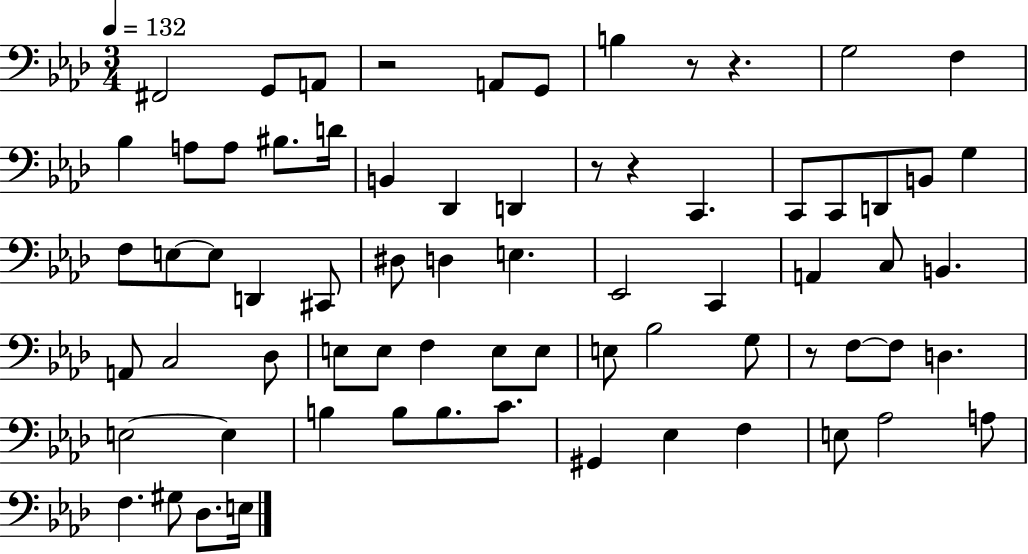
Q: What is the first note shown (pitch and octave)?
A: F#2